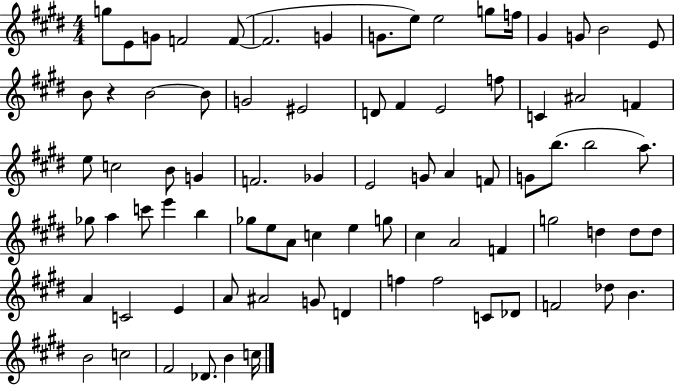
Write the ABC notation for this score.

X:1
T:
M:4/4
L:1/8
K:E
=g E =G =F4 (=F- | =F6 =G2 | =G3/2 e) e4 =g =f/2 | G2 =G B4 E |
B z2 B4- B | =G4 ^E4 | =D F2 E4 =f | =C2 ^A4 =F2 |
e =c4 B =G2 | =F6 _G2 | E4 =G A2 =F | =G (b3/2 b4 a3/2) |
_g a2 =c' e'2 b2 | _g e A =c2 e2 =g | c2 A4 =F2 | =g4 =d2 =d =d |
A2 =C4 E2 | A ^A4 =G =D2 | =f2 =f4 =C _D | =F4 _d B3 |
B4 =c4 | F4 _D3/2 B2 =c/2 |]